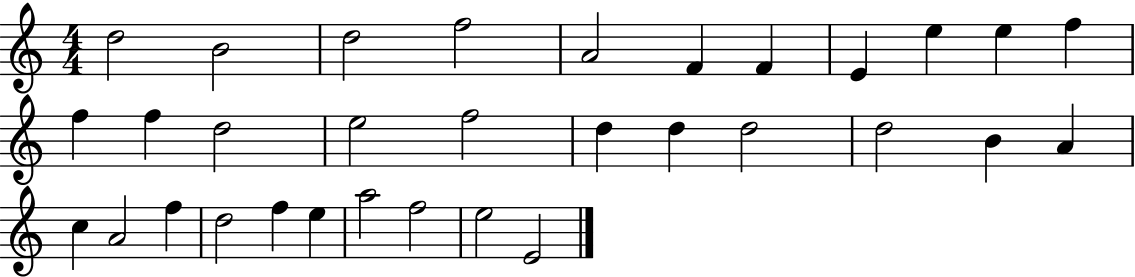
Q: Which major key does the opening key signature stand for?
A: C major